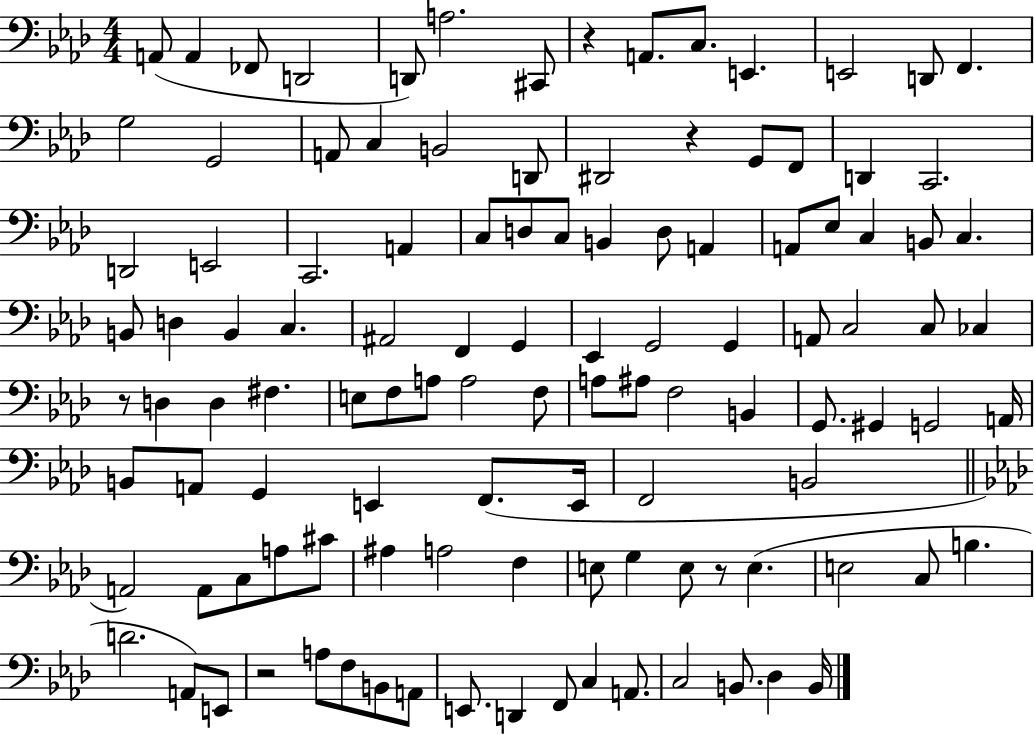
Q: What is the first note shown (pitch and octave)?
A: A2